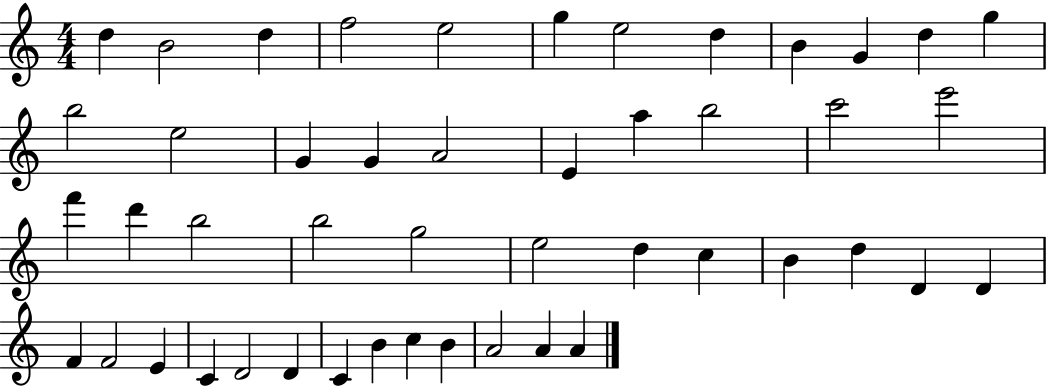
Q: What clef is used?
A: treble